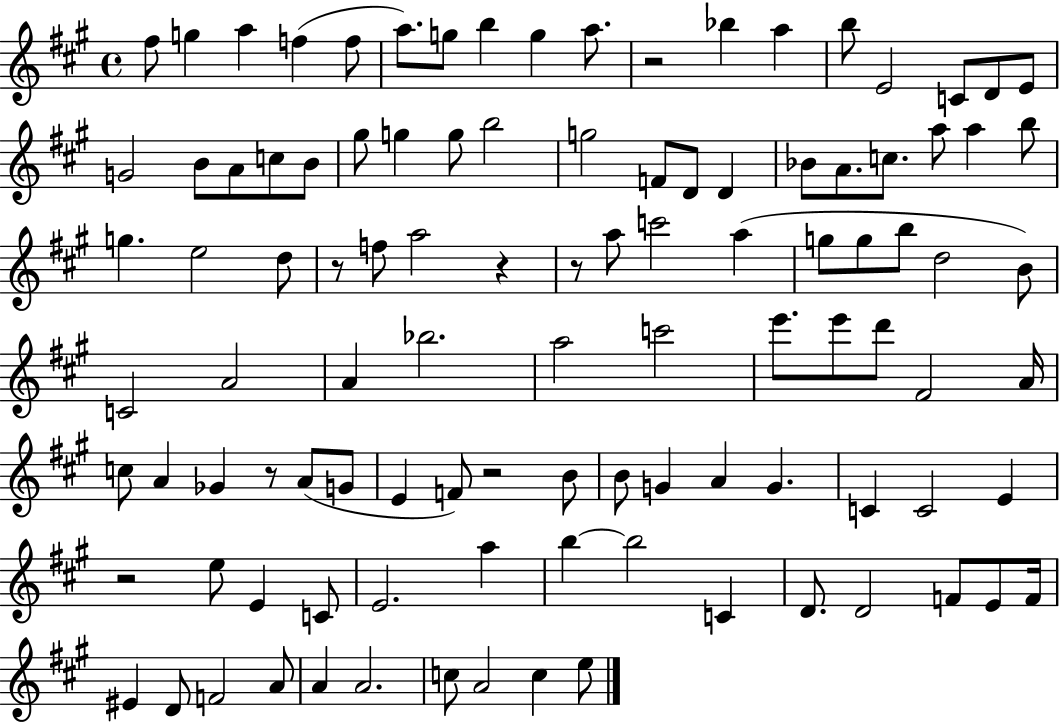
F#5/e G5/q A5/q F5/q F5/e A5/e. G5/e B5/q G5/q A5/e. R/h Bb5/q A5/q B5/e E4/h C4/e D4/e E4/e G4/h B4/e A4/e C5/e B4/e G#5/e G5/q G5/e B5/h G5/h F4/e D4/e D4/q Bb4/e A4/e. C5/e. A5/e A5/q B5/e G5/q. E5/h D5/e R/e F5/e A5/h R/q R/e A5/e C6/h A5/q G5/e G5/e B5/e D5/h B4/e C4/h A4/h A4/q Bb5/h. A5/h C6/h E6/e. E6/e D6/e F#4/h A4/s C5/e A4/q Gb4/q R/e A4/e G4/e E4/q F4/e R/h B4/e B4/e G4/q A4/q G4/q. C4/q C4/h E4/q R/h E5/e E4/q C4/e E4/h. A5/q B5/q B5/h C4/q D4/e. D4/h F4/e E4/e F4/s E#4/q D4/e F4/h A4/e A4/q A4/h. C5/e A4/h C5/q E5/e